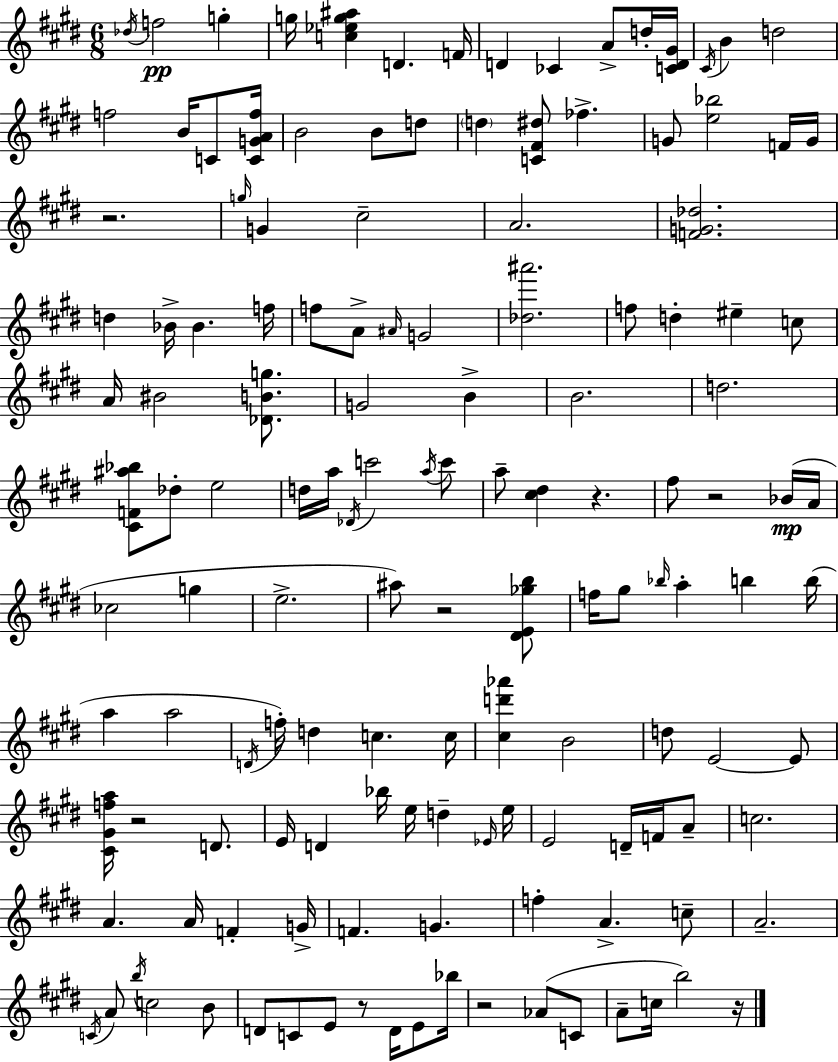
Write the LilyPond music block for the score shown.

{
  \clef treble
  \numericTimeSignature
  \time 6/8
  \key e \major
  \acciaccatura { des''16 }\pp f''2 g''4-. | g''16 <c'' ees'' g'' ais''>4 d'4. f'16 | d'4 ces'4 a'8-> d''16-. <c' d' gis'>16 | \acciaccatura { cis'16 } b'4 d''2 | \break f''2 b'16 c'8 <c' g' a' f''>16 | b'2 b'8 d''8 | \parenthesize d''4 <c' fis' dis''>8 fes''4.-> | g'8 <e'' bes''>2 f'16 g'16 | \break r2. | \grace { g''16 } g'4 cis''2-- | a'2. | <f' g' des''>2. | \break d''4 bes'16-> bes'4. f''16 | f''8 a'8-> \grace { ais'16 } g'2 | <des'' ais'''>2. | f''8 d''4-. eis''4-- c''8 | \break a'16 bis'2 <des' b' g''>8. | g'2 b'4-> | b'2. | d''2. | \break <cis' f' ais'' bes''>8 des''8-. e''2 | d''16 a''16 \acciaccatura { des'16 } c'''2 \acciaccatura { a''16 } c'''8 | a''8-- <cis'' dis''>4 r4. | fis''8 r2 bes'16(\mp a'16 | \break ces''2 g''4 | e''2.-> | ais''8) r2 <dis' e' ges'' b''>8 | f''16 gis''8 \grace { bes''16 } a''4-. b''4 b''16( | \break a''4 a''2 | \acciaccatura { d'16 } f''16-.) d''4 c''4. c''16 | <cis'' d''' aes'''>4 b'2 | d''8 e'2~ e'8 | \break <cis' gis' f'' a''>16 r2 d'8. | e'16 d'4 bes''16 e''16 d''4-- \grace { ees'16 } e''16 | e'2 d'16-- f'16 a'8-- | c''2. | \break a'4. a'16 f'4-. g'16-> | f'4. g'4. | f''4-. a'4.-> c''8-- | a'2.-- | \break \acciaccatura { c'16 } a'8 \acciaccatura { b''16 } c''2 b'8 | d'8 c'8 e'8 r8 d'16 e'8 bes''16 | r2 aes'8( c'8 | a'8-- c''16 b''2) r16 | \break \bar "|."
}